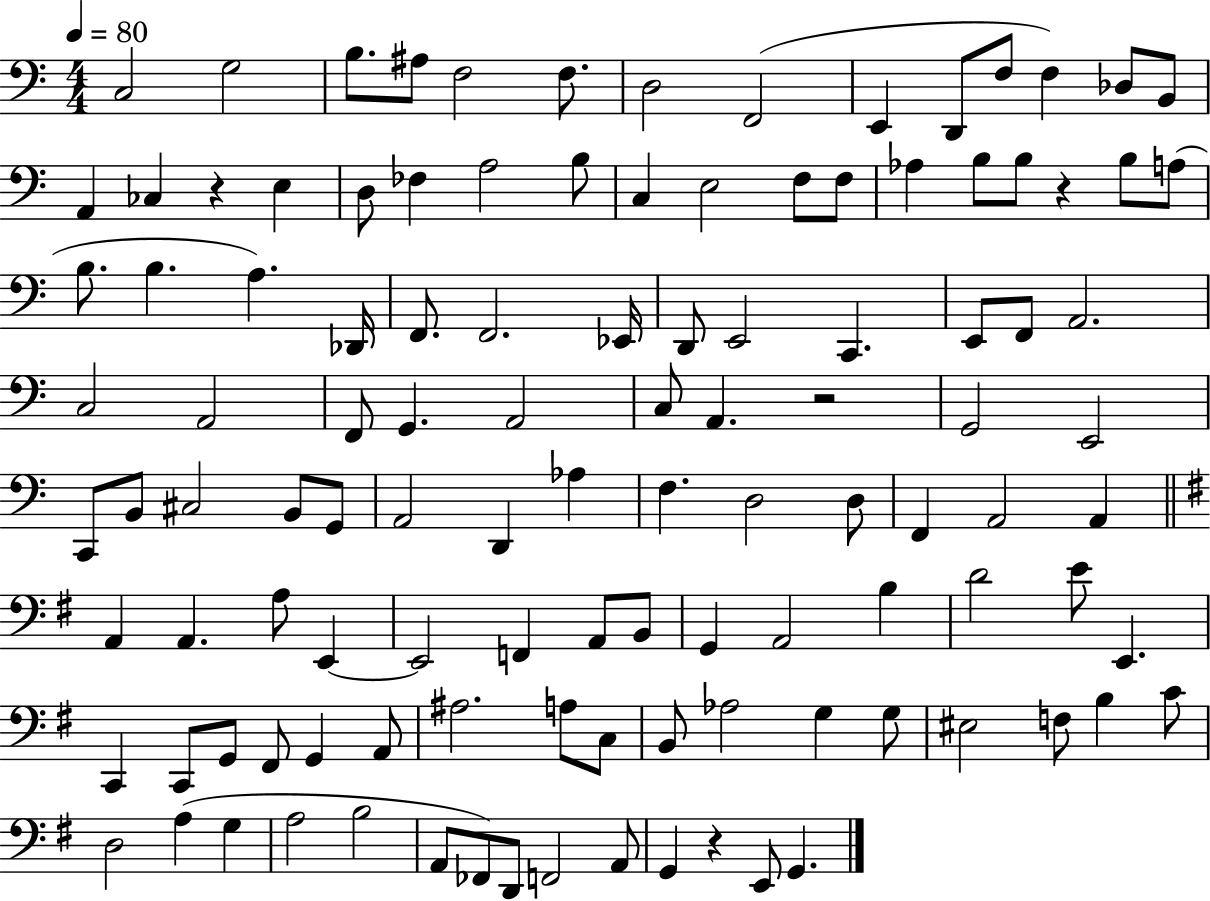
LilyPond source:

{
  \clef bass
  \numericTimeSignature
  \time 4/4
  \key c \major
  \tempo 4 = 80
  c2 g2 | b8. ais8 f2 f8. | d2 f,2( | e,4 d,8 f8 f4) des8 b,8 | \break a,4 ces4 r4 e4 | d8 fes4 a2 b8 | c4 e2 f8 f8 | aes4 b8 b8 r4 b8 a8( | \break b8. b4. a4.) des,16 | f,8. f,2. ees,16 | d,8 e,2 c,4. | e,8 f,8 a,2. | \break c2 a,2 | f,8 g,4. a,2 | c8 a,4. r2 | g,2 e,2 | \break c,8 b,8 cis2 b,8 g,8 | a,2 d,4 aes4 | f4. d2 d8 | f,4 a,2 a,4 | \break \bar "||" \break \key g \major a,4 a,4. a8 e,4~ | e,2 f,4 a,8 b,8 | g,4 a,2 b4 | d'2 e'8 e,4. | \break c,4 c,8 g,8 fis,8 g,4 a,8 | ais2. a8 c8 | b,8 aes2 g4 g8 | eis2 f8 b4 c'8 | \break d2 a4( g4 | a2 b2 | a,8 fes,8) d,8 f,2 a,8 | g,4 r4 e,8 g,4. | \break \bar "|."
}